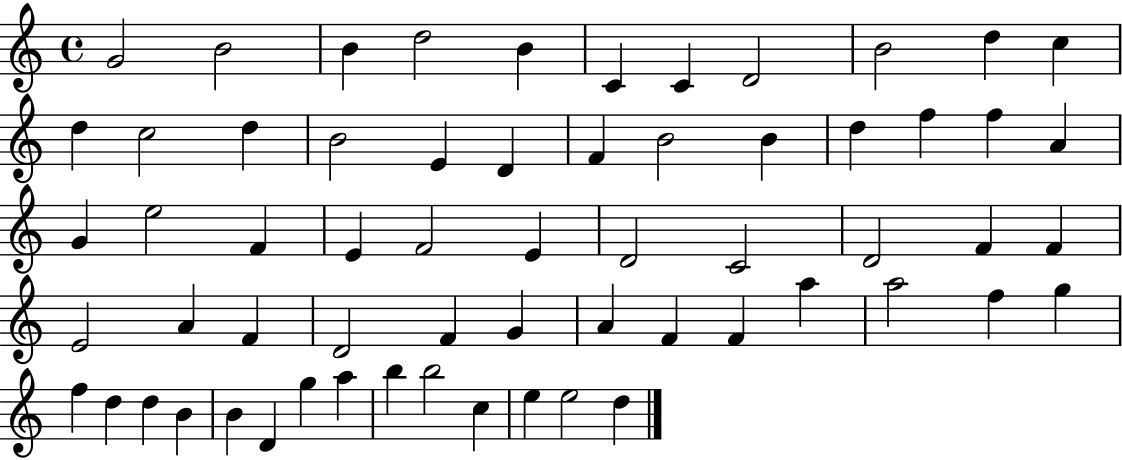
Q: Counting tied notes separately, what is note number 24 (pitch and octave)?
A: A4